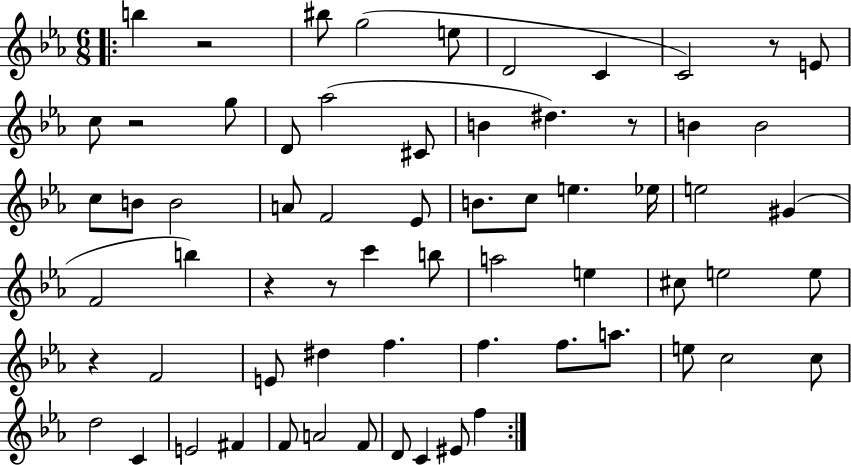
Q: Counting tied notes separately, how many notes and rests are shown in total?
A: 66